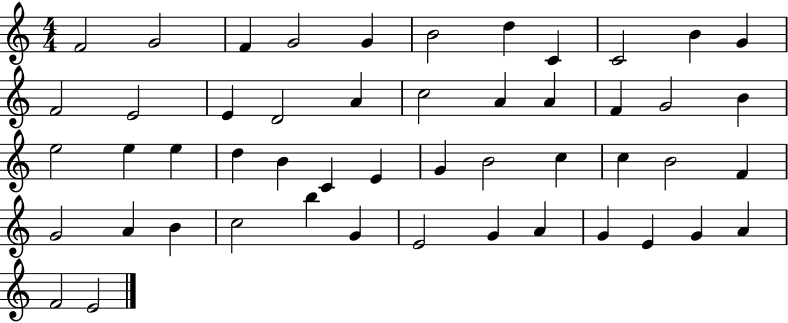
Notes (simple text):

F4/h G4/h F4/q G4/h G4/q B4/h D5/q C4/q C4/h B4/q G4/q F4/h E4/h E4/q D4/h A4/q C5/h A4/q A4/q F4/q G4/h B4/q E5/h E5/q E5/q D5/q B4/q C4/q E4/q G4/q B4/h C5/q C5/q B4/h F4/q G4/h A4/q B4/q C5/h B5/q G4/q E4/h G4/q A4/q G4/q E4/q G4/q A4/q F4/h E4/h